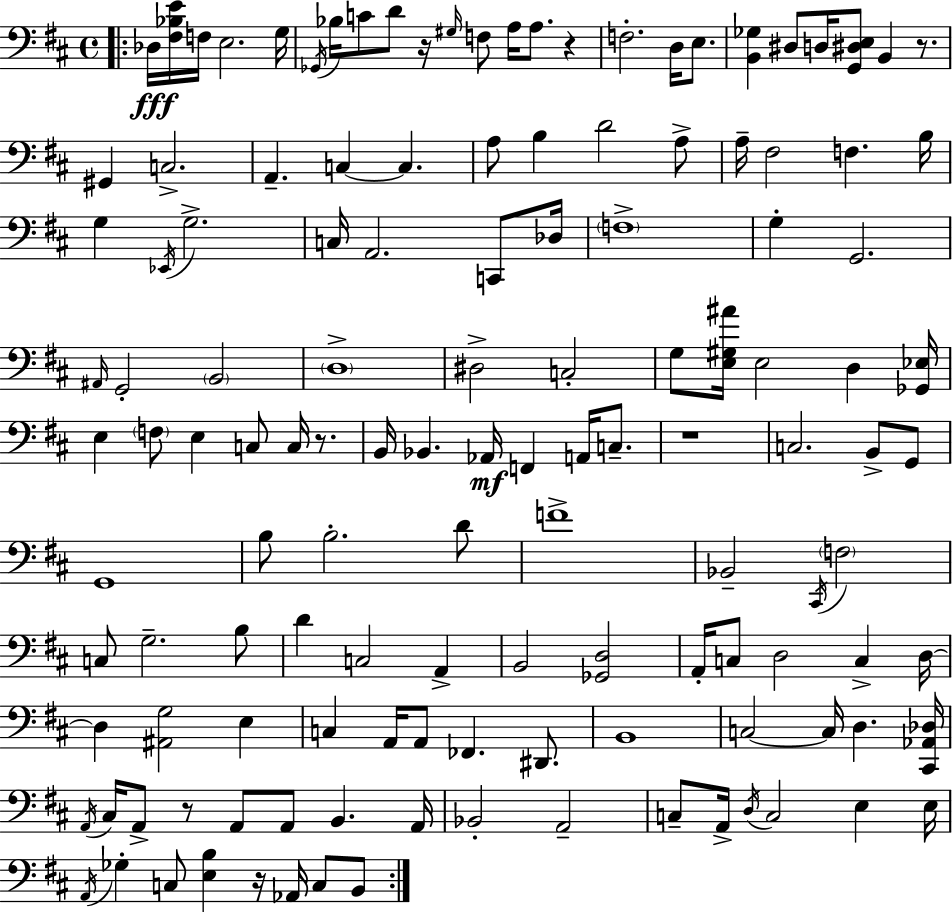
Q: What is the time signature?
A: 4/4